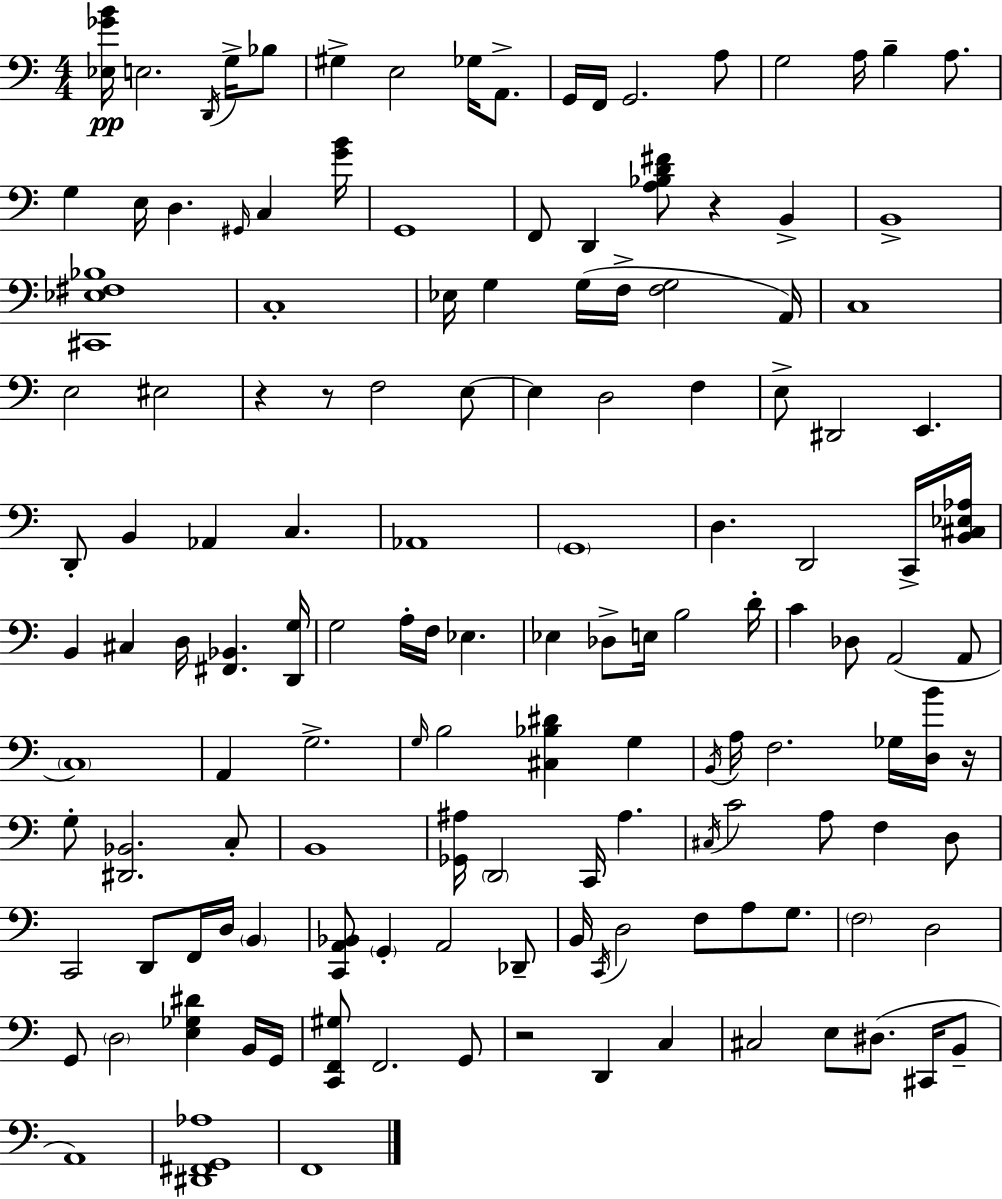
{
  \clef bass
  \numericTimeSignature
  \time 4/4
  \key c \major
  <ees ges' b'>16\pp e2. \acciaccatura { d,16 } g16-> bes8 | gis4-> e2 ges16 a,8.-> | g,16 f,16 g,2. a8 | g2 a16 b4-- a8. | \break g4 e16 d4. \grace { gis,16 } c4 <g' b'>16 | g,1 | f,8 d,4 <a bes d' fis'>8 r4 b,4-> | b,1-> | \break <cis, ees fis bes>1 | c1-. | ees16 g4 g16( f16-> <f g>2 a,16) | c1 | \break e2 eis2 | r4 r8 f2 e8~ | e4 d2 f4 | e8-> dis,2 e,4. | \break d,8-. b,4 aes,4 c4. | aes,1 | \parenthesize g,1 | d4. d,2 c,16-> <b, cis ees aes>16 | \break b,4 cis4 d16 <fis, bes,>4. <d, g>16 | g2 a16-. f16 ees4. | ees4 des8-> e16 b2 d'16-. | c'4 des8 a,2( a,8 | \break \parenthesize c1) | a,4 g2.-> | \grace { g16 } b2 <cis bes dis'>4 g4 | \acciaccatura { b,16 } a16 f2. ges16 <d b'>16 r16 | \break g8-. <dis, bes,>2. c8-. | b,1 | <ges, ais>16 \parenthesize d,2 c,16 ais4. | \acciaccatura { cis16 } c'2 a8 f4 d8 | \break c,2 d,8 f,16 d16 \parenthesize b,4 | <c, a, bes,>8 \parenthesize g,4-. a,2 des,8-- | b,16 \acciaccatura { c,16 } d2 f8 a8 g8. | \parenthesize f2 d2 | \break g,8 \parenthesize d2 <e ges dis'>4 b,16 g,16 | <c, f, gis>8 f,2. g,8 | r2 d,4 c4 | cis2 e8 dis8.( cis,16 b,8-- | \break a,1) | <dis, fis, g, aes>1 | f,1 | \bar "|."
}